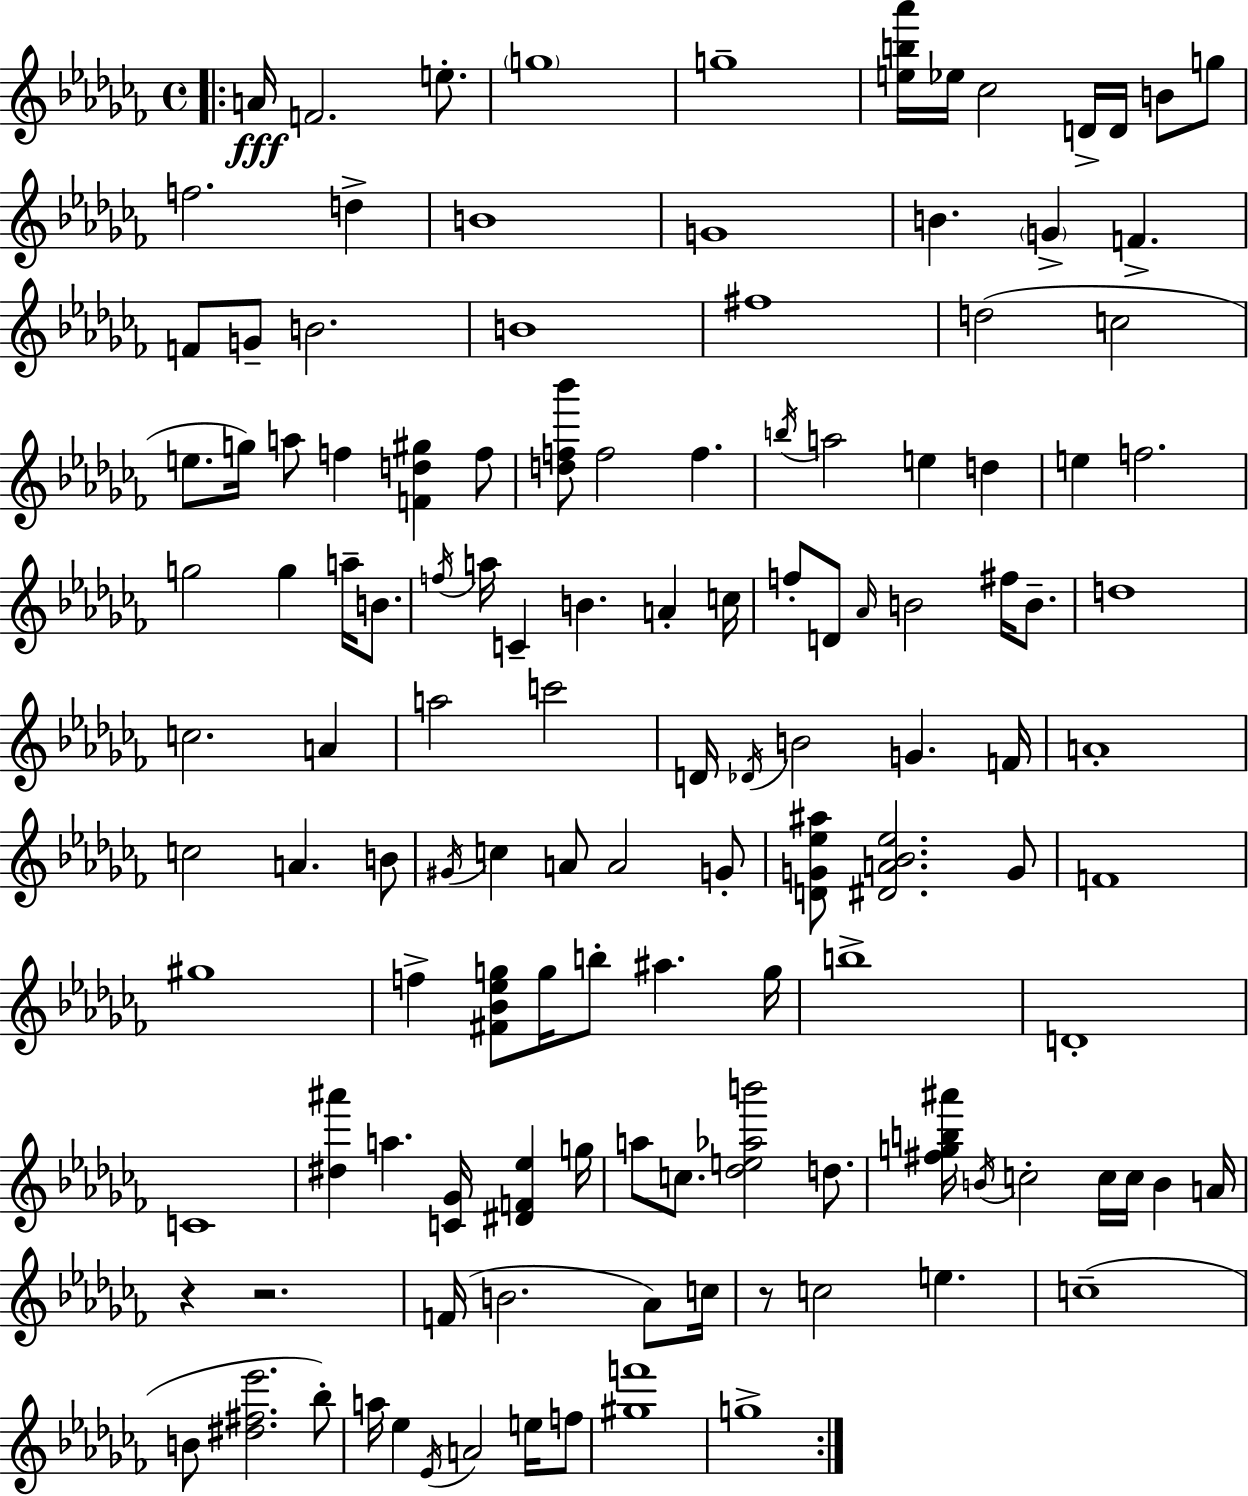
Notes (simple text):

A4/s F4/h. E5/e. G5/w G5/w [E5,B5,Ab6]/s Eb5/s Cb5/h D4/s D4/s B4/e G5/e F5/h. D5/q B4/w G4/w B4/q. G4/q F4/q. F4/e G4/e B4/h. B4/w F#5/w D5/h C5/h E5/e. G5/s A5/e F5/q [F4,D5,G#5]/q F5/e [D5,F5,Bb6]/e F5/h F5/q. {B5/s} A5/h E5/q D5/q E5/q F5/h. G5/h G5/q A5/s B4/e. {F5/s} A5/s C4/q B4/q. A4/q C5/s F5/e D4/e {Ab4/s} B4/h F#5/s B4/e. D5/w C5/h. A4/q A5/h C6/h D4/s {Db4/s} B4/h G4/q. F4/s A4/w C5/h A4/q. B4/e {G#4/s} C5/q A4/e A4/h G4/e [D4,G4,Eb5,A#5]/e [D#4,A4,Bb4,Eb5]/h. G4/e F4/w G#5/w F5/q [F#4,Bb4,Eb5,G5]/e G5/s B5/e A#5/q. G5/s B5/w D4/w C4/w [D#5,A#6]/q A5/q. [C4,Gb4]/s [D#4,F4,Eb5]/q G5/s A5/e C5/e. [Db5,E5,Ab5,B6]/h D5/e. [F#5,G5,B5,A#6]/s {B4/s} C5/h C5/s C5/s B4/q A4/s R/q R/h. F4/s B4/h. Ab4/e C5/s R/e C5/h E5/q. C5/w B4/e [D#5,F#5,Eb6]/h. Bb5/e A5/s Eb5/q {Eb4/s} A4/h E5/s F5/e [G#5,F6]/w G5/w